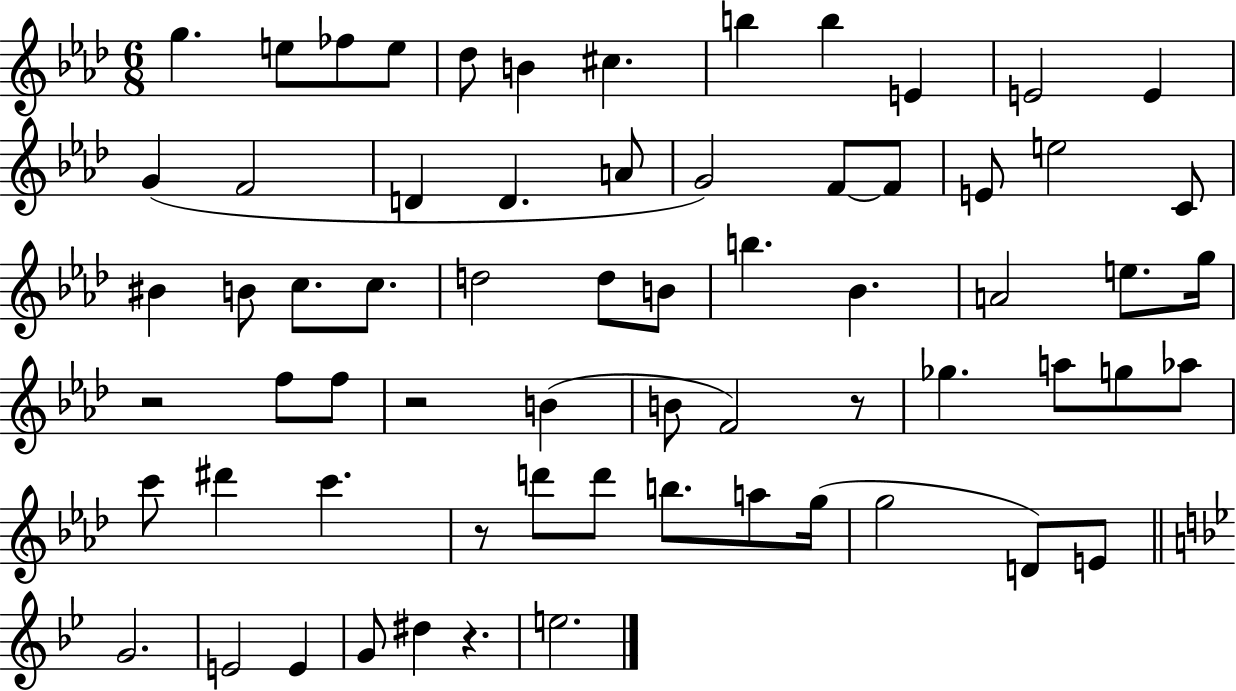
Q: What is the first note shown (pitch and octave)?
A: G5